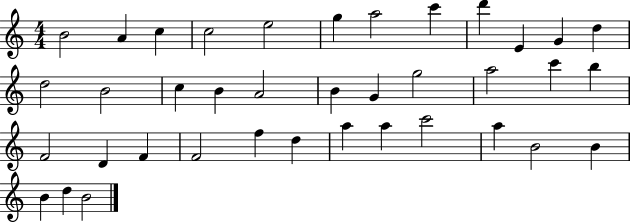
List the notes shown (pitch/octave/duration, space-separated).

B4/h A4/q C5/q C5/h E5/h G5/q A5/h C6/q D6/q E4/q G4/q D5/q D5/h B4/h C5/q B4/q A4/h B4/q G4/q G5/h A5/h C6/q B5/q F4/h D4/q F4/q F4/h F5/q D5/q A5/q A5/q C6/h A5/q B4/h B4/q B4/q D5/q B4/h